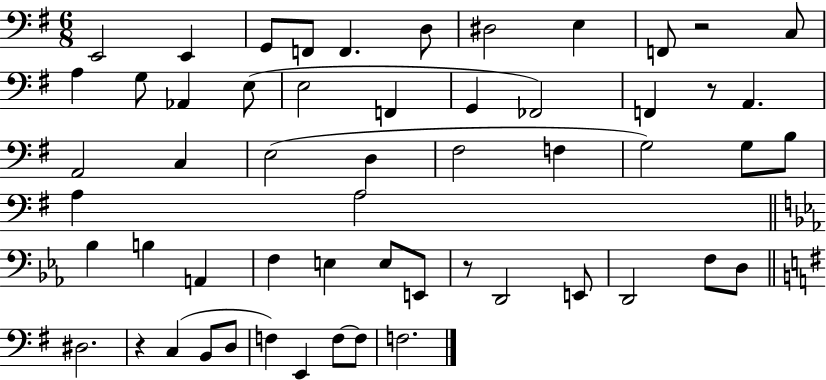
X:1
T:
M:6/8
L:1/8
K:G clef=bass
E,,4 E,,2 | G,, =F,, =F,,3 D, | ^D,4 E,2 | =F,, z4 C, |
A,2 G, _A,,2 (E, | E,4 =F,,2 | G,,2 _F,,4) | =F,,2 z A,,3 |
A,,4 C,2 | (E,4 D,2 | F,4 =F,2 | G,4) G, B, |
A,2 A,4 ||
K:Eb clef=bass
B,2 =B,2 =A,,2 | F,2 =E,2 =E, =E,, | z D,,4 =E,, | D,,4 F, D, ||
K:G clef=bass
^D,6 | z2 (C,2 B,, D, | =F,2) E,,2 =F,- =F, | =F,6 |]